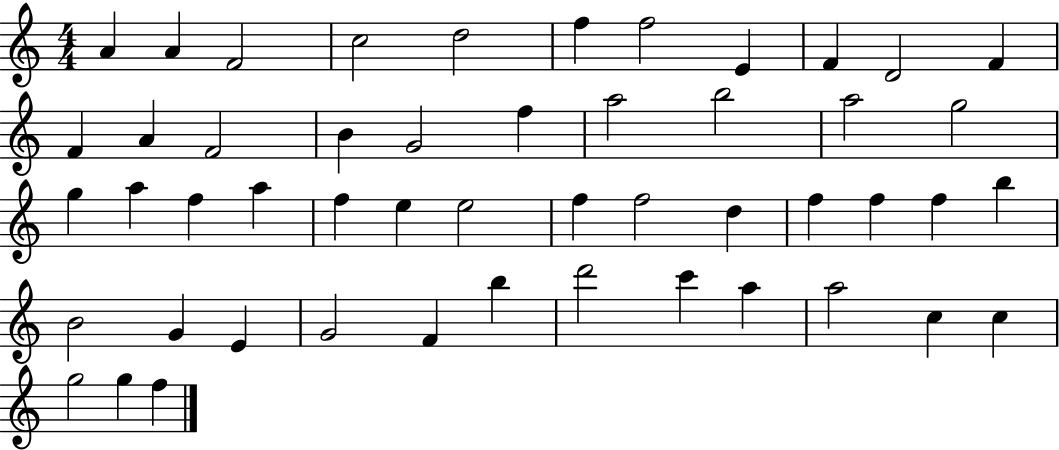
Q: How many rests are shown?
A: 0